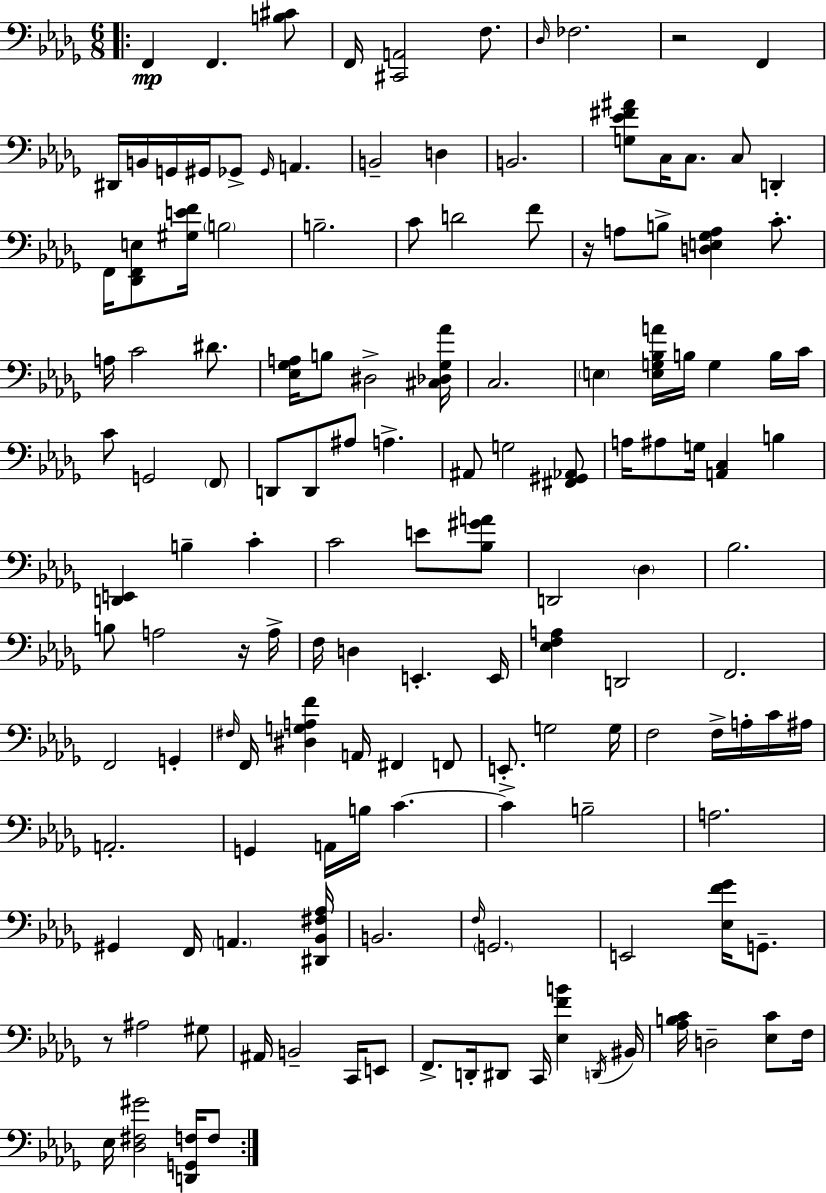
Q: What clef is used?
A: bass